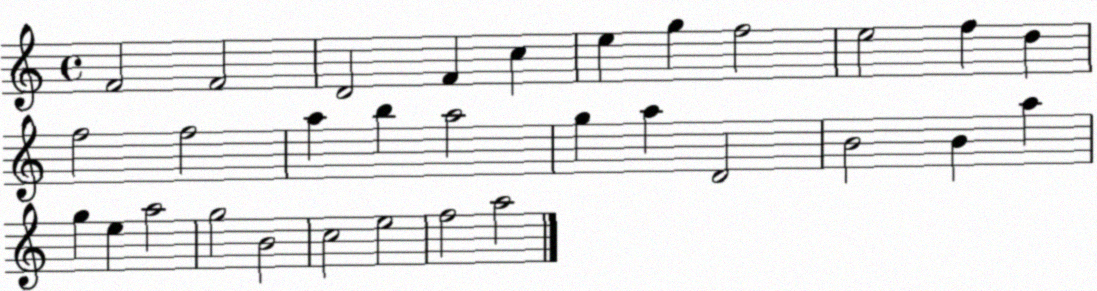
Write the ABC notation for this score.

X:1
T:
M:C
L:1/8
K:C
F4 F4 | D4 F2 c2 | e2 g2 f4 | e4 f2 d2 |
f4 f4 | a2 b2 a4 | g2 a2 D4 | B4 B2 a2 |
g2 e2 a4 | g4 B4 | c4 e4 | f4 a4 |]